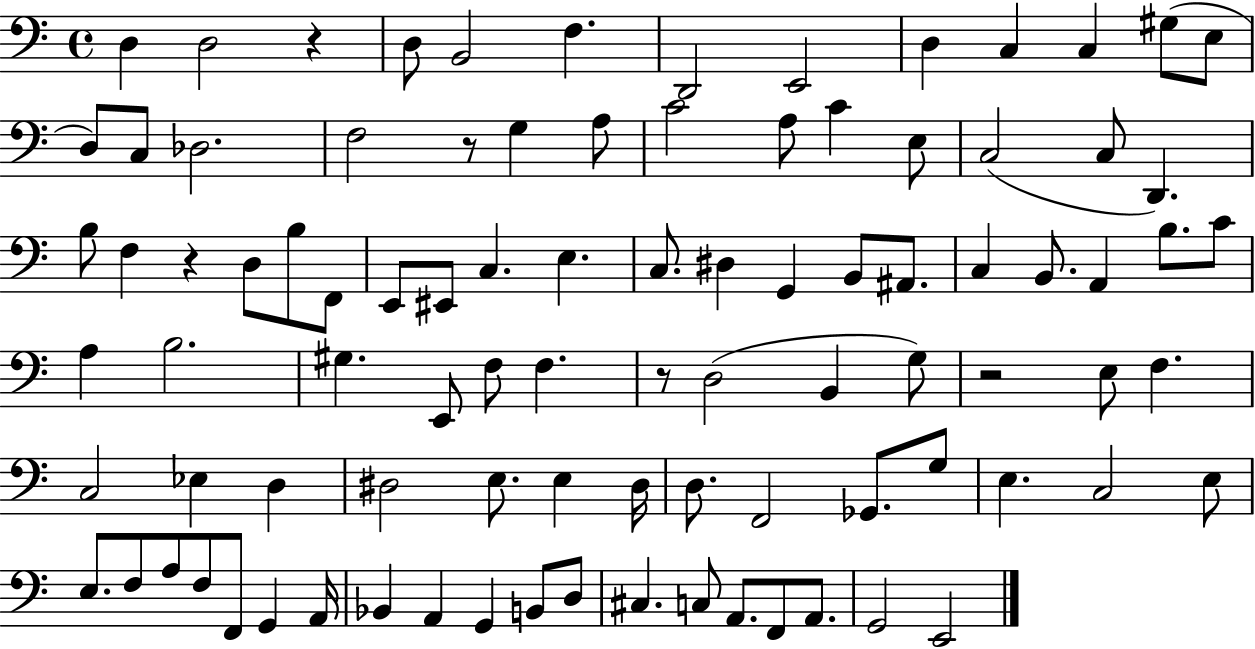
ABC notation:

X:1
T:
M:C
L:1/8
K:C clef=bass
D,2 D,4 z2 | D, B,,4 F,3 | D,,4 E,,4 | D,2 C,2 C,2 (^G, E, |
D,) C, _D,6 | F,4 z G,2 A, | C4 A, C2 E, | (C,4 C, D,,3) |
B, F,2 z2 D, B, F,, | E,, ^E,, C,3 =E,3 | C,3/2 ^D,2 G,,2 B,, ^A,,3/2 | C,2 B,,3/2 A,,2 B,3/2 C |
A,2 B,6 | ^G,3 E,, F, F,3 | z (D,4 B,,2 G,) | z4 E, F,3 |
C,4 _E,2 D,2 | ^D,4 E,3/2 E,2 ^D,/2 | D,3/2 F,,4 _G,,3/2 =G, | E,3 C,4 E, |
E,3/2 F, A, F, F,, G,,2 A,,/2 | _B,,2 A,,2 G,,2 =B,, D, | ^C,3 =C, A,,3/2 F,, A,,3/2 | G,,4 E,,4 |]